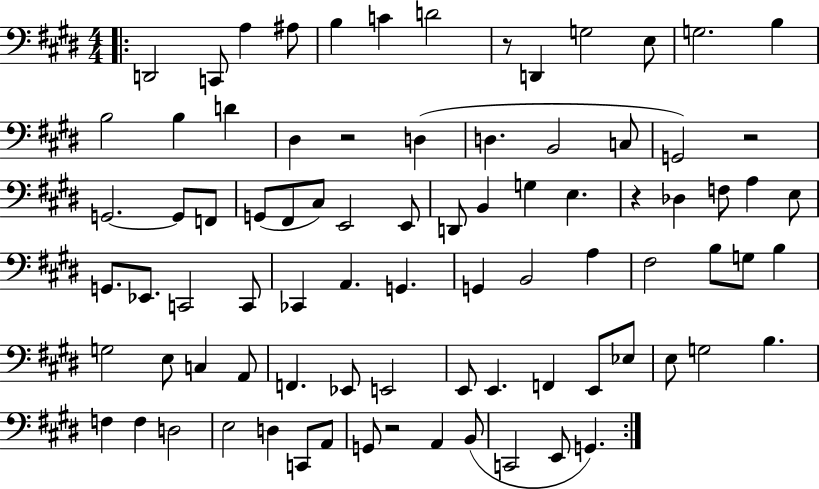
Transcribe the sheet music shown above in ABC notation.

X:1
T:
M:4/4
L:1/8
K:E clef=bass
|: =D,,4 =C,, A,2 ^A, | B,2 =C2 =D4 | z =D,,2 =G,4 E, | =G,6 B,2 |
B,4 B,2 =D2 | D,2 z4 (=D,2 | =D,3 B,,4 =C, | =G,,4) z4 |
=G,,6- =G,, =F,, | (=G,, F,, C,) E,,4 E,, | =D,, B,,2 =G,2 E,3 | z2 _D,2 =F, A,2 E, |
=G,,3/2 _E,,3/2 =C,,4 =C,, | _C,,2 A,,3 =G,,3 | =G,,2 B,,4 A,2 | F,4 B, =G, B,2 |
=G,4 E, =C,2 A,, | =F,,3 _E,, =E,,4 | E,, E,,3 =F,,2 E,, _E, | E, =G,4 B,3 |
=F,2 =F,2 =D,4 | E,4 =D,2 =C,, A,, | =G,, z4 A,,2 (B,, | =C,,4 E,, =G,,3) :|